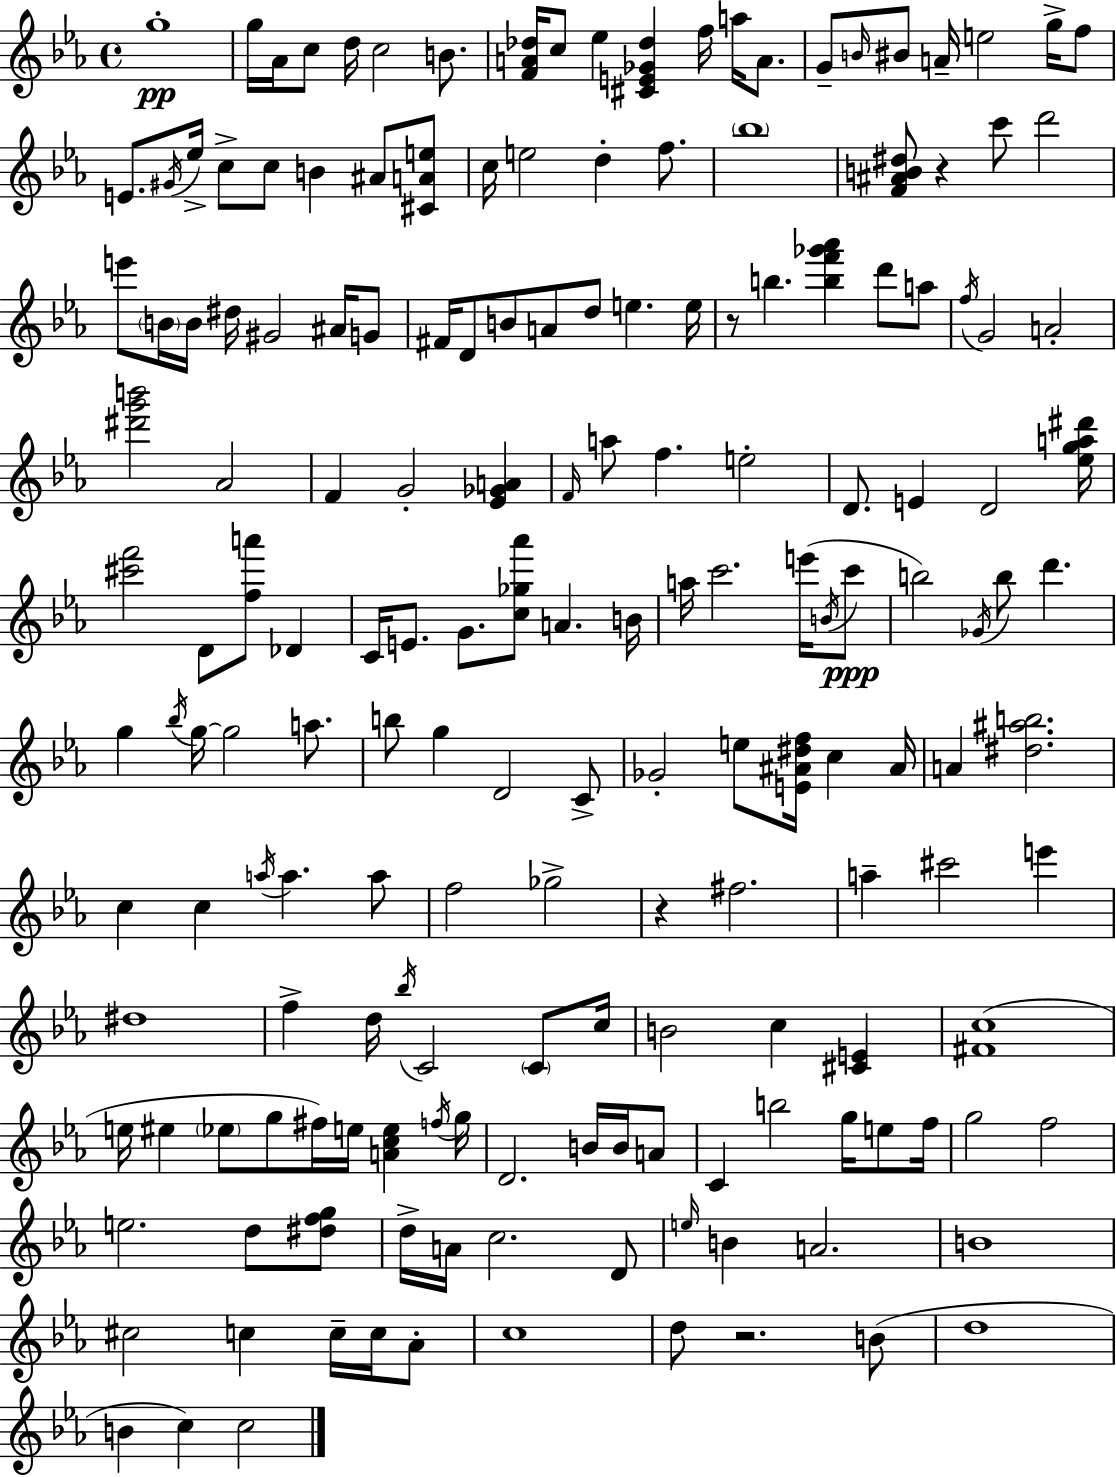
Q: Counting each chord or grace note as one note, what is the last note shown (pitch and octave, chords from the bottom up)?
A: C5